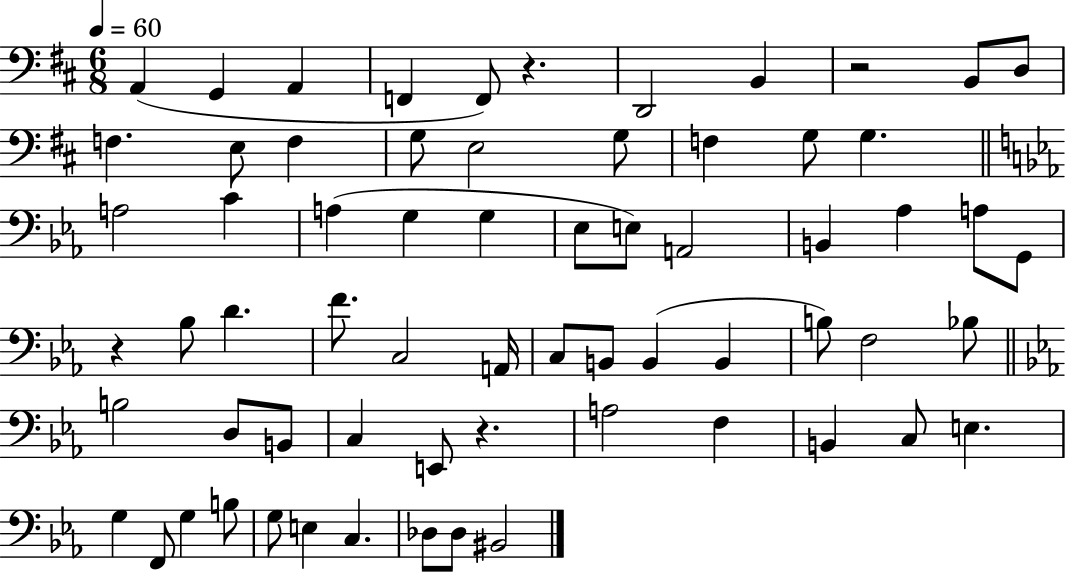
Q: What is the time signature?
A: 6/8